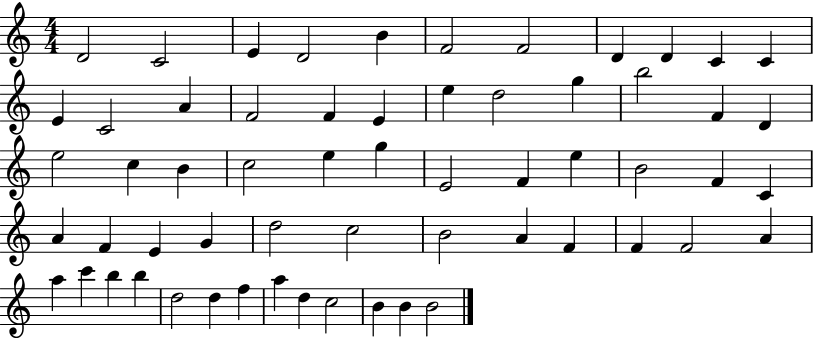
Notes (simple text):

D4/h C4/h E4/q D4/h B4/q F4/h F4/h D4/q D4/q C4/q C4/q E4/q C4/h A4/q F4/h F4/q E4/q E5/q D5/h G5/q B5/h F4/q D4/q E5/h C5/q B4/q C5/h E5/q G5/q E4/h F4/q E5/q B4/h F4/q C4/q A4/q F4/q E4/q G4/q D5/h C5/h B4/h A4/q F4/q F4/q F4/h A4/q A5/q C6/q B5/q B5/q D5/h D5/q F5/q A5/q D5/q C5/h B4/q B4/q B4/h